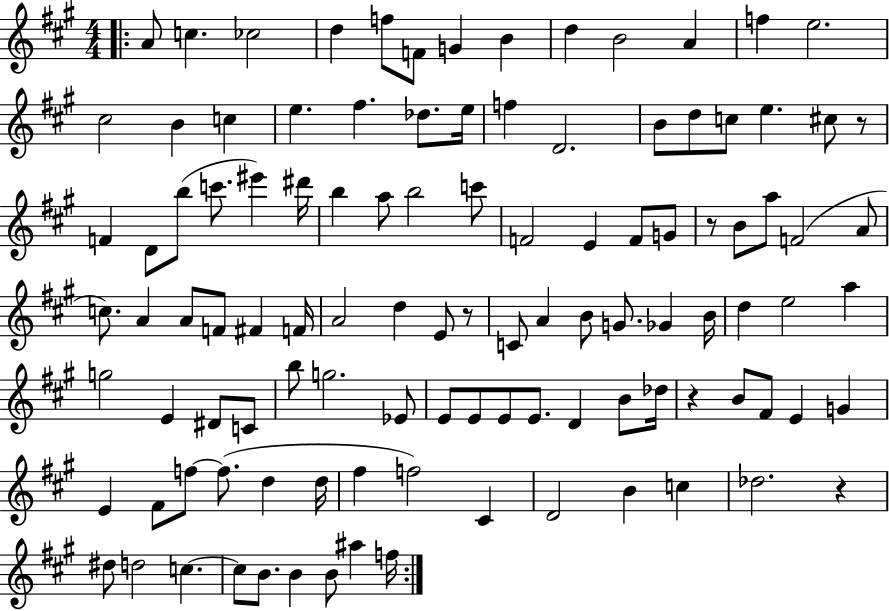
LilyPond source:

{
  \clef treble
  \numericTimeSignature
  \time 4/4
  \key a \major
  \repeat volta 2 { \bar ".|:" a'8 c''4. ces''2 | d''4 f''8 f'8 g'4 b'4 | d''4 b'2 a'4 | f''4 e''2. | \break cis''2 b'4 c''4 | e''4. fis''4. des''8. e''16 | f''4 d'2. | b'8 d''8 c''8 e''4. cis''8 r8 | \break f'4 d'8 b''8( c'''8. eis'''4) dis'''16 | b''4 a''8 b''2 c'''8 | f'2 e'4 f'8 g'8 | r8 b'8 a''8 f'2( a'8 | \break c''8.) a'4 a'8 f'8 fis'4 f'16 | a'2 d''4 e'8 r8 | c'8 a'4 b'8 g'8. ges'4 b'16 | d''4 e''2 a''4 | \break g''2 e'4 dis'8 c'8 | b''8 g''2. ees'8 | e'8 e'8 e'8 e'8. d'4 b'8 des''16 | r4 b'8 fis'8 e'4 g'4 | \break e'4 fis'8 f''8~ f''8.( d''4 d''16 | fis''4 f''2) cis'4 | d'2 b'4 c''4 | des''2. r4 | \break dis''8 d''2 c''4.~ | c''8 b'8. b'4 b'8 ais''4 f''16 | }
}